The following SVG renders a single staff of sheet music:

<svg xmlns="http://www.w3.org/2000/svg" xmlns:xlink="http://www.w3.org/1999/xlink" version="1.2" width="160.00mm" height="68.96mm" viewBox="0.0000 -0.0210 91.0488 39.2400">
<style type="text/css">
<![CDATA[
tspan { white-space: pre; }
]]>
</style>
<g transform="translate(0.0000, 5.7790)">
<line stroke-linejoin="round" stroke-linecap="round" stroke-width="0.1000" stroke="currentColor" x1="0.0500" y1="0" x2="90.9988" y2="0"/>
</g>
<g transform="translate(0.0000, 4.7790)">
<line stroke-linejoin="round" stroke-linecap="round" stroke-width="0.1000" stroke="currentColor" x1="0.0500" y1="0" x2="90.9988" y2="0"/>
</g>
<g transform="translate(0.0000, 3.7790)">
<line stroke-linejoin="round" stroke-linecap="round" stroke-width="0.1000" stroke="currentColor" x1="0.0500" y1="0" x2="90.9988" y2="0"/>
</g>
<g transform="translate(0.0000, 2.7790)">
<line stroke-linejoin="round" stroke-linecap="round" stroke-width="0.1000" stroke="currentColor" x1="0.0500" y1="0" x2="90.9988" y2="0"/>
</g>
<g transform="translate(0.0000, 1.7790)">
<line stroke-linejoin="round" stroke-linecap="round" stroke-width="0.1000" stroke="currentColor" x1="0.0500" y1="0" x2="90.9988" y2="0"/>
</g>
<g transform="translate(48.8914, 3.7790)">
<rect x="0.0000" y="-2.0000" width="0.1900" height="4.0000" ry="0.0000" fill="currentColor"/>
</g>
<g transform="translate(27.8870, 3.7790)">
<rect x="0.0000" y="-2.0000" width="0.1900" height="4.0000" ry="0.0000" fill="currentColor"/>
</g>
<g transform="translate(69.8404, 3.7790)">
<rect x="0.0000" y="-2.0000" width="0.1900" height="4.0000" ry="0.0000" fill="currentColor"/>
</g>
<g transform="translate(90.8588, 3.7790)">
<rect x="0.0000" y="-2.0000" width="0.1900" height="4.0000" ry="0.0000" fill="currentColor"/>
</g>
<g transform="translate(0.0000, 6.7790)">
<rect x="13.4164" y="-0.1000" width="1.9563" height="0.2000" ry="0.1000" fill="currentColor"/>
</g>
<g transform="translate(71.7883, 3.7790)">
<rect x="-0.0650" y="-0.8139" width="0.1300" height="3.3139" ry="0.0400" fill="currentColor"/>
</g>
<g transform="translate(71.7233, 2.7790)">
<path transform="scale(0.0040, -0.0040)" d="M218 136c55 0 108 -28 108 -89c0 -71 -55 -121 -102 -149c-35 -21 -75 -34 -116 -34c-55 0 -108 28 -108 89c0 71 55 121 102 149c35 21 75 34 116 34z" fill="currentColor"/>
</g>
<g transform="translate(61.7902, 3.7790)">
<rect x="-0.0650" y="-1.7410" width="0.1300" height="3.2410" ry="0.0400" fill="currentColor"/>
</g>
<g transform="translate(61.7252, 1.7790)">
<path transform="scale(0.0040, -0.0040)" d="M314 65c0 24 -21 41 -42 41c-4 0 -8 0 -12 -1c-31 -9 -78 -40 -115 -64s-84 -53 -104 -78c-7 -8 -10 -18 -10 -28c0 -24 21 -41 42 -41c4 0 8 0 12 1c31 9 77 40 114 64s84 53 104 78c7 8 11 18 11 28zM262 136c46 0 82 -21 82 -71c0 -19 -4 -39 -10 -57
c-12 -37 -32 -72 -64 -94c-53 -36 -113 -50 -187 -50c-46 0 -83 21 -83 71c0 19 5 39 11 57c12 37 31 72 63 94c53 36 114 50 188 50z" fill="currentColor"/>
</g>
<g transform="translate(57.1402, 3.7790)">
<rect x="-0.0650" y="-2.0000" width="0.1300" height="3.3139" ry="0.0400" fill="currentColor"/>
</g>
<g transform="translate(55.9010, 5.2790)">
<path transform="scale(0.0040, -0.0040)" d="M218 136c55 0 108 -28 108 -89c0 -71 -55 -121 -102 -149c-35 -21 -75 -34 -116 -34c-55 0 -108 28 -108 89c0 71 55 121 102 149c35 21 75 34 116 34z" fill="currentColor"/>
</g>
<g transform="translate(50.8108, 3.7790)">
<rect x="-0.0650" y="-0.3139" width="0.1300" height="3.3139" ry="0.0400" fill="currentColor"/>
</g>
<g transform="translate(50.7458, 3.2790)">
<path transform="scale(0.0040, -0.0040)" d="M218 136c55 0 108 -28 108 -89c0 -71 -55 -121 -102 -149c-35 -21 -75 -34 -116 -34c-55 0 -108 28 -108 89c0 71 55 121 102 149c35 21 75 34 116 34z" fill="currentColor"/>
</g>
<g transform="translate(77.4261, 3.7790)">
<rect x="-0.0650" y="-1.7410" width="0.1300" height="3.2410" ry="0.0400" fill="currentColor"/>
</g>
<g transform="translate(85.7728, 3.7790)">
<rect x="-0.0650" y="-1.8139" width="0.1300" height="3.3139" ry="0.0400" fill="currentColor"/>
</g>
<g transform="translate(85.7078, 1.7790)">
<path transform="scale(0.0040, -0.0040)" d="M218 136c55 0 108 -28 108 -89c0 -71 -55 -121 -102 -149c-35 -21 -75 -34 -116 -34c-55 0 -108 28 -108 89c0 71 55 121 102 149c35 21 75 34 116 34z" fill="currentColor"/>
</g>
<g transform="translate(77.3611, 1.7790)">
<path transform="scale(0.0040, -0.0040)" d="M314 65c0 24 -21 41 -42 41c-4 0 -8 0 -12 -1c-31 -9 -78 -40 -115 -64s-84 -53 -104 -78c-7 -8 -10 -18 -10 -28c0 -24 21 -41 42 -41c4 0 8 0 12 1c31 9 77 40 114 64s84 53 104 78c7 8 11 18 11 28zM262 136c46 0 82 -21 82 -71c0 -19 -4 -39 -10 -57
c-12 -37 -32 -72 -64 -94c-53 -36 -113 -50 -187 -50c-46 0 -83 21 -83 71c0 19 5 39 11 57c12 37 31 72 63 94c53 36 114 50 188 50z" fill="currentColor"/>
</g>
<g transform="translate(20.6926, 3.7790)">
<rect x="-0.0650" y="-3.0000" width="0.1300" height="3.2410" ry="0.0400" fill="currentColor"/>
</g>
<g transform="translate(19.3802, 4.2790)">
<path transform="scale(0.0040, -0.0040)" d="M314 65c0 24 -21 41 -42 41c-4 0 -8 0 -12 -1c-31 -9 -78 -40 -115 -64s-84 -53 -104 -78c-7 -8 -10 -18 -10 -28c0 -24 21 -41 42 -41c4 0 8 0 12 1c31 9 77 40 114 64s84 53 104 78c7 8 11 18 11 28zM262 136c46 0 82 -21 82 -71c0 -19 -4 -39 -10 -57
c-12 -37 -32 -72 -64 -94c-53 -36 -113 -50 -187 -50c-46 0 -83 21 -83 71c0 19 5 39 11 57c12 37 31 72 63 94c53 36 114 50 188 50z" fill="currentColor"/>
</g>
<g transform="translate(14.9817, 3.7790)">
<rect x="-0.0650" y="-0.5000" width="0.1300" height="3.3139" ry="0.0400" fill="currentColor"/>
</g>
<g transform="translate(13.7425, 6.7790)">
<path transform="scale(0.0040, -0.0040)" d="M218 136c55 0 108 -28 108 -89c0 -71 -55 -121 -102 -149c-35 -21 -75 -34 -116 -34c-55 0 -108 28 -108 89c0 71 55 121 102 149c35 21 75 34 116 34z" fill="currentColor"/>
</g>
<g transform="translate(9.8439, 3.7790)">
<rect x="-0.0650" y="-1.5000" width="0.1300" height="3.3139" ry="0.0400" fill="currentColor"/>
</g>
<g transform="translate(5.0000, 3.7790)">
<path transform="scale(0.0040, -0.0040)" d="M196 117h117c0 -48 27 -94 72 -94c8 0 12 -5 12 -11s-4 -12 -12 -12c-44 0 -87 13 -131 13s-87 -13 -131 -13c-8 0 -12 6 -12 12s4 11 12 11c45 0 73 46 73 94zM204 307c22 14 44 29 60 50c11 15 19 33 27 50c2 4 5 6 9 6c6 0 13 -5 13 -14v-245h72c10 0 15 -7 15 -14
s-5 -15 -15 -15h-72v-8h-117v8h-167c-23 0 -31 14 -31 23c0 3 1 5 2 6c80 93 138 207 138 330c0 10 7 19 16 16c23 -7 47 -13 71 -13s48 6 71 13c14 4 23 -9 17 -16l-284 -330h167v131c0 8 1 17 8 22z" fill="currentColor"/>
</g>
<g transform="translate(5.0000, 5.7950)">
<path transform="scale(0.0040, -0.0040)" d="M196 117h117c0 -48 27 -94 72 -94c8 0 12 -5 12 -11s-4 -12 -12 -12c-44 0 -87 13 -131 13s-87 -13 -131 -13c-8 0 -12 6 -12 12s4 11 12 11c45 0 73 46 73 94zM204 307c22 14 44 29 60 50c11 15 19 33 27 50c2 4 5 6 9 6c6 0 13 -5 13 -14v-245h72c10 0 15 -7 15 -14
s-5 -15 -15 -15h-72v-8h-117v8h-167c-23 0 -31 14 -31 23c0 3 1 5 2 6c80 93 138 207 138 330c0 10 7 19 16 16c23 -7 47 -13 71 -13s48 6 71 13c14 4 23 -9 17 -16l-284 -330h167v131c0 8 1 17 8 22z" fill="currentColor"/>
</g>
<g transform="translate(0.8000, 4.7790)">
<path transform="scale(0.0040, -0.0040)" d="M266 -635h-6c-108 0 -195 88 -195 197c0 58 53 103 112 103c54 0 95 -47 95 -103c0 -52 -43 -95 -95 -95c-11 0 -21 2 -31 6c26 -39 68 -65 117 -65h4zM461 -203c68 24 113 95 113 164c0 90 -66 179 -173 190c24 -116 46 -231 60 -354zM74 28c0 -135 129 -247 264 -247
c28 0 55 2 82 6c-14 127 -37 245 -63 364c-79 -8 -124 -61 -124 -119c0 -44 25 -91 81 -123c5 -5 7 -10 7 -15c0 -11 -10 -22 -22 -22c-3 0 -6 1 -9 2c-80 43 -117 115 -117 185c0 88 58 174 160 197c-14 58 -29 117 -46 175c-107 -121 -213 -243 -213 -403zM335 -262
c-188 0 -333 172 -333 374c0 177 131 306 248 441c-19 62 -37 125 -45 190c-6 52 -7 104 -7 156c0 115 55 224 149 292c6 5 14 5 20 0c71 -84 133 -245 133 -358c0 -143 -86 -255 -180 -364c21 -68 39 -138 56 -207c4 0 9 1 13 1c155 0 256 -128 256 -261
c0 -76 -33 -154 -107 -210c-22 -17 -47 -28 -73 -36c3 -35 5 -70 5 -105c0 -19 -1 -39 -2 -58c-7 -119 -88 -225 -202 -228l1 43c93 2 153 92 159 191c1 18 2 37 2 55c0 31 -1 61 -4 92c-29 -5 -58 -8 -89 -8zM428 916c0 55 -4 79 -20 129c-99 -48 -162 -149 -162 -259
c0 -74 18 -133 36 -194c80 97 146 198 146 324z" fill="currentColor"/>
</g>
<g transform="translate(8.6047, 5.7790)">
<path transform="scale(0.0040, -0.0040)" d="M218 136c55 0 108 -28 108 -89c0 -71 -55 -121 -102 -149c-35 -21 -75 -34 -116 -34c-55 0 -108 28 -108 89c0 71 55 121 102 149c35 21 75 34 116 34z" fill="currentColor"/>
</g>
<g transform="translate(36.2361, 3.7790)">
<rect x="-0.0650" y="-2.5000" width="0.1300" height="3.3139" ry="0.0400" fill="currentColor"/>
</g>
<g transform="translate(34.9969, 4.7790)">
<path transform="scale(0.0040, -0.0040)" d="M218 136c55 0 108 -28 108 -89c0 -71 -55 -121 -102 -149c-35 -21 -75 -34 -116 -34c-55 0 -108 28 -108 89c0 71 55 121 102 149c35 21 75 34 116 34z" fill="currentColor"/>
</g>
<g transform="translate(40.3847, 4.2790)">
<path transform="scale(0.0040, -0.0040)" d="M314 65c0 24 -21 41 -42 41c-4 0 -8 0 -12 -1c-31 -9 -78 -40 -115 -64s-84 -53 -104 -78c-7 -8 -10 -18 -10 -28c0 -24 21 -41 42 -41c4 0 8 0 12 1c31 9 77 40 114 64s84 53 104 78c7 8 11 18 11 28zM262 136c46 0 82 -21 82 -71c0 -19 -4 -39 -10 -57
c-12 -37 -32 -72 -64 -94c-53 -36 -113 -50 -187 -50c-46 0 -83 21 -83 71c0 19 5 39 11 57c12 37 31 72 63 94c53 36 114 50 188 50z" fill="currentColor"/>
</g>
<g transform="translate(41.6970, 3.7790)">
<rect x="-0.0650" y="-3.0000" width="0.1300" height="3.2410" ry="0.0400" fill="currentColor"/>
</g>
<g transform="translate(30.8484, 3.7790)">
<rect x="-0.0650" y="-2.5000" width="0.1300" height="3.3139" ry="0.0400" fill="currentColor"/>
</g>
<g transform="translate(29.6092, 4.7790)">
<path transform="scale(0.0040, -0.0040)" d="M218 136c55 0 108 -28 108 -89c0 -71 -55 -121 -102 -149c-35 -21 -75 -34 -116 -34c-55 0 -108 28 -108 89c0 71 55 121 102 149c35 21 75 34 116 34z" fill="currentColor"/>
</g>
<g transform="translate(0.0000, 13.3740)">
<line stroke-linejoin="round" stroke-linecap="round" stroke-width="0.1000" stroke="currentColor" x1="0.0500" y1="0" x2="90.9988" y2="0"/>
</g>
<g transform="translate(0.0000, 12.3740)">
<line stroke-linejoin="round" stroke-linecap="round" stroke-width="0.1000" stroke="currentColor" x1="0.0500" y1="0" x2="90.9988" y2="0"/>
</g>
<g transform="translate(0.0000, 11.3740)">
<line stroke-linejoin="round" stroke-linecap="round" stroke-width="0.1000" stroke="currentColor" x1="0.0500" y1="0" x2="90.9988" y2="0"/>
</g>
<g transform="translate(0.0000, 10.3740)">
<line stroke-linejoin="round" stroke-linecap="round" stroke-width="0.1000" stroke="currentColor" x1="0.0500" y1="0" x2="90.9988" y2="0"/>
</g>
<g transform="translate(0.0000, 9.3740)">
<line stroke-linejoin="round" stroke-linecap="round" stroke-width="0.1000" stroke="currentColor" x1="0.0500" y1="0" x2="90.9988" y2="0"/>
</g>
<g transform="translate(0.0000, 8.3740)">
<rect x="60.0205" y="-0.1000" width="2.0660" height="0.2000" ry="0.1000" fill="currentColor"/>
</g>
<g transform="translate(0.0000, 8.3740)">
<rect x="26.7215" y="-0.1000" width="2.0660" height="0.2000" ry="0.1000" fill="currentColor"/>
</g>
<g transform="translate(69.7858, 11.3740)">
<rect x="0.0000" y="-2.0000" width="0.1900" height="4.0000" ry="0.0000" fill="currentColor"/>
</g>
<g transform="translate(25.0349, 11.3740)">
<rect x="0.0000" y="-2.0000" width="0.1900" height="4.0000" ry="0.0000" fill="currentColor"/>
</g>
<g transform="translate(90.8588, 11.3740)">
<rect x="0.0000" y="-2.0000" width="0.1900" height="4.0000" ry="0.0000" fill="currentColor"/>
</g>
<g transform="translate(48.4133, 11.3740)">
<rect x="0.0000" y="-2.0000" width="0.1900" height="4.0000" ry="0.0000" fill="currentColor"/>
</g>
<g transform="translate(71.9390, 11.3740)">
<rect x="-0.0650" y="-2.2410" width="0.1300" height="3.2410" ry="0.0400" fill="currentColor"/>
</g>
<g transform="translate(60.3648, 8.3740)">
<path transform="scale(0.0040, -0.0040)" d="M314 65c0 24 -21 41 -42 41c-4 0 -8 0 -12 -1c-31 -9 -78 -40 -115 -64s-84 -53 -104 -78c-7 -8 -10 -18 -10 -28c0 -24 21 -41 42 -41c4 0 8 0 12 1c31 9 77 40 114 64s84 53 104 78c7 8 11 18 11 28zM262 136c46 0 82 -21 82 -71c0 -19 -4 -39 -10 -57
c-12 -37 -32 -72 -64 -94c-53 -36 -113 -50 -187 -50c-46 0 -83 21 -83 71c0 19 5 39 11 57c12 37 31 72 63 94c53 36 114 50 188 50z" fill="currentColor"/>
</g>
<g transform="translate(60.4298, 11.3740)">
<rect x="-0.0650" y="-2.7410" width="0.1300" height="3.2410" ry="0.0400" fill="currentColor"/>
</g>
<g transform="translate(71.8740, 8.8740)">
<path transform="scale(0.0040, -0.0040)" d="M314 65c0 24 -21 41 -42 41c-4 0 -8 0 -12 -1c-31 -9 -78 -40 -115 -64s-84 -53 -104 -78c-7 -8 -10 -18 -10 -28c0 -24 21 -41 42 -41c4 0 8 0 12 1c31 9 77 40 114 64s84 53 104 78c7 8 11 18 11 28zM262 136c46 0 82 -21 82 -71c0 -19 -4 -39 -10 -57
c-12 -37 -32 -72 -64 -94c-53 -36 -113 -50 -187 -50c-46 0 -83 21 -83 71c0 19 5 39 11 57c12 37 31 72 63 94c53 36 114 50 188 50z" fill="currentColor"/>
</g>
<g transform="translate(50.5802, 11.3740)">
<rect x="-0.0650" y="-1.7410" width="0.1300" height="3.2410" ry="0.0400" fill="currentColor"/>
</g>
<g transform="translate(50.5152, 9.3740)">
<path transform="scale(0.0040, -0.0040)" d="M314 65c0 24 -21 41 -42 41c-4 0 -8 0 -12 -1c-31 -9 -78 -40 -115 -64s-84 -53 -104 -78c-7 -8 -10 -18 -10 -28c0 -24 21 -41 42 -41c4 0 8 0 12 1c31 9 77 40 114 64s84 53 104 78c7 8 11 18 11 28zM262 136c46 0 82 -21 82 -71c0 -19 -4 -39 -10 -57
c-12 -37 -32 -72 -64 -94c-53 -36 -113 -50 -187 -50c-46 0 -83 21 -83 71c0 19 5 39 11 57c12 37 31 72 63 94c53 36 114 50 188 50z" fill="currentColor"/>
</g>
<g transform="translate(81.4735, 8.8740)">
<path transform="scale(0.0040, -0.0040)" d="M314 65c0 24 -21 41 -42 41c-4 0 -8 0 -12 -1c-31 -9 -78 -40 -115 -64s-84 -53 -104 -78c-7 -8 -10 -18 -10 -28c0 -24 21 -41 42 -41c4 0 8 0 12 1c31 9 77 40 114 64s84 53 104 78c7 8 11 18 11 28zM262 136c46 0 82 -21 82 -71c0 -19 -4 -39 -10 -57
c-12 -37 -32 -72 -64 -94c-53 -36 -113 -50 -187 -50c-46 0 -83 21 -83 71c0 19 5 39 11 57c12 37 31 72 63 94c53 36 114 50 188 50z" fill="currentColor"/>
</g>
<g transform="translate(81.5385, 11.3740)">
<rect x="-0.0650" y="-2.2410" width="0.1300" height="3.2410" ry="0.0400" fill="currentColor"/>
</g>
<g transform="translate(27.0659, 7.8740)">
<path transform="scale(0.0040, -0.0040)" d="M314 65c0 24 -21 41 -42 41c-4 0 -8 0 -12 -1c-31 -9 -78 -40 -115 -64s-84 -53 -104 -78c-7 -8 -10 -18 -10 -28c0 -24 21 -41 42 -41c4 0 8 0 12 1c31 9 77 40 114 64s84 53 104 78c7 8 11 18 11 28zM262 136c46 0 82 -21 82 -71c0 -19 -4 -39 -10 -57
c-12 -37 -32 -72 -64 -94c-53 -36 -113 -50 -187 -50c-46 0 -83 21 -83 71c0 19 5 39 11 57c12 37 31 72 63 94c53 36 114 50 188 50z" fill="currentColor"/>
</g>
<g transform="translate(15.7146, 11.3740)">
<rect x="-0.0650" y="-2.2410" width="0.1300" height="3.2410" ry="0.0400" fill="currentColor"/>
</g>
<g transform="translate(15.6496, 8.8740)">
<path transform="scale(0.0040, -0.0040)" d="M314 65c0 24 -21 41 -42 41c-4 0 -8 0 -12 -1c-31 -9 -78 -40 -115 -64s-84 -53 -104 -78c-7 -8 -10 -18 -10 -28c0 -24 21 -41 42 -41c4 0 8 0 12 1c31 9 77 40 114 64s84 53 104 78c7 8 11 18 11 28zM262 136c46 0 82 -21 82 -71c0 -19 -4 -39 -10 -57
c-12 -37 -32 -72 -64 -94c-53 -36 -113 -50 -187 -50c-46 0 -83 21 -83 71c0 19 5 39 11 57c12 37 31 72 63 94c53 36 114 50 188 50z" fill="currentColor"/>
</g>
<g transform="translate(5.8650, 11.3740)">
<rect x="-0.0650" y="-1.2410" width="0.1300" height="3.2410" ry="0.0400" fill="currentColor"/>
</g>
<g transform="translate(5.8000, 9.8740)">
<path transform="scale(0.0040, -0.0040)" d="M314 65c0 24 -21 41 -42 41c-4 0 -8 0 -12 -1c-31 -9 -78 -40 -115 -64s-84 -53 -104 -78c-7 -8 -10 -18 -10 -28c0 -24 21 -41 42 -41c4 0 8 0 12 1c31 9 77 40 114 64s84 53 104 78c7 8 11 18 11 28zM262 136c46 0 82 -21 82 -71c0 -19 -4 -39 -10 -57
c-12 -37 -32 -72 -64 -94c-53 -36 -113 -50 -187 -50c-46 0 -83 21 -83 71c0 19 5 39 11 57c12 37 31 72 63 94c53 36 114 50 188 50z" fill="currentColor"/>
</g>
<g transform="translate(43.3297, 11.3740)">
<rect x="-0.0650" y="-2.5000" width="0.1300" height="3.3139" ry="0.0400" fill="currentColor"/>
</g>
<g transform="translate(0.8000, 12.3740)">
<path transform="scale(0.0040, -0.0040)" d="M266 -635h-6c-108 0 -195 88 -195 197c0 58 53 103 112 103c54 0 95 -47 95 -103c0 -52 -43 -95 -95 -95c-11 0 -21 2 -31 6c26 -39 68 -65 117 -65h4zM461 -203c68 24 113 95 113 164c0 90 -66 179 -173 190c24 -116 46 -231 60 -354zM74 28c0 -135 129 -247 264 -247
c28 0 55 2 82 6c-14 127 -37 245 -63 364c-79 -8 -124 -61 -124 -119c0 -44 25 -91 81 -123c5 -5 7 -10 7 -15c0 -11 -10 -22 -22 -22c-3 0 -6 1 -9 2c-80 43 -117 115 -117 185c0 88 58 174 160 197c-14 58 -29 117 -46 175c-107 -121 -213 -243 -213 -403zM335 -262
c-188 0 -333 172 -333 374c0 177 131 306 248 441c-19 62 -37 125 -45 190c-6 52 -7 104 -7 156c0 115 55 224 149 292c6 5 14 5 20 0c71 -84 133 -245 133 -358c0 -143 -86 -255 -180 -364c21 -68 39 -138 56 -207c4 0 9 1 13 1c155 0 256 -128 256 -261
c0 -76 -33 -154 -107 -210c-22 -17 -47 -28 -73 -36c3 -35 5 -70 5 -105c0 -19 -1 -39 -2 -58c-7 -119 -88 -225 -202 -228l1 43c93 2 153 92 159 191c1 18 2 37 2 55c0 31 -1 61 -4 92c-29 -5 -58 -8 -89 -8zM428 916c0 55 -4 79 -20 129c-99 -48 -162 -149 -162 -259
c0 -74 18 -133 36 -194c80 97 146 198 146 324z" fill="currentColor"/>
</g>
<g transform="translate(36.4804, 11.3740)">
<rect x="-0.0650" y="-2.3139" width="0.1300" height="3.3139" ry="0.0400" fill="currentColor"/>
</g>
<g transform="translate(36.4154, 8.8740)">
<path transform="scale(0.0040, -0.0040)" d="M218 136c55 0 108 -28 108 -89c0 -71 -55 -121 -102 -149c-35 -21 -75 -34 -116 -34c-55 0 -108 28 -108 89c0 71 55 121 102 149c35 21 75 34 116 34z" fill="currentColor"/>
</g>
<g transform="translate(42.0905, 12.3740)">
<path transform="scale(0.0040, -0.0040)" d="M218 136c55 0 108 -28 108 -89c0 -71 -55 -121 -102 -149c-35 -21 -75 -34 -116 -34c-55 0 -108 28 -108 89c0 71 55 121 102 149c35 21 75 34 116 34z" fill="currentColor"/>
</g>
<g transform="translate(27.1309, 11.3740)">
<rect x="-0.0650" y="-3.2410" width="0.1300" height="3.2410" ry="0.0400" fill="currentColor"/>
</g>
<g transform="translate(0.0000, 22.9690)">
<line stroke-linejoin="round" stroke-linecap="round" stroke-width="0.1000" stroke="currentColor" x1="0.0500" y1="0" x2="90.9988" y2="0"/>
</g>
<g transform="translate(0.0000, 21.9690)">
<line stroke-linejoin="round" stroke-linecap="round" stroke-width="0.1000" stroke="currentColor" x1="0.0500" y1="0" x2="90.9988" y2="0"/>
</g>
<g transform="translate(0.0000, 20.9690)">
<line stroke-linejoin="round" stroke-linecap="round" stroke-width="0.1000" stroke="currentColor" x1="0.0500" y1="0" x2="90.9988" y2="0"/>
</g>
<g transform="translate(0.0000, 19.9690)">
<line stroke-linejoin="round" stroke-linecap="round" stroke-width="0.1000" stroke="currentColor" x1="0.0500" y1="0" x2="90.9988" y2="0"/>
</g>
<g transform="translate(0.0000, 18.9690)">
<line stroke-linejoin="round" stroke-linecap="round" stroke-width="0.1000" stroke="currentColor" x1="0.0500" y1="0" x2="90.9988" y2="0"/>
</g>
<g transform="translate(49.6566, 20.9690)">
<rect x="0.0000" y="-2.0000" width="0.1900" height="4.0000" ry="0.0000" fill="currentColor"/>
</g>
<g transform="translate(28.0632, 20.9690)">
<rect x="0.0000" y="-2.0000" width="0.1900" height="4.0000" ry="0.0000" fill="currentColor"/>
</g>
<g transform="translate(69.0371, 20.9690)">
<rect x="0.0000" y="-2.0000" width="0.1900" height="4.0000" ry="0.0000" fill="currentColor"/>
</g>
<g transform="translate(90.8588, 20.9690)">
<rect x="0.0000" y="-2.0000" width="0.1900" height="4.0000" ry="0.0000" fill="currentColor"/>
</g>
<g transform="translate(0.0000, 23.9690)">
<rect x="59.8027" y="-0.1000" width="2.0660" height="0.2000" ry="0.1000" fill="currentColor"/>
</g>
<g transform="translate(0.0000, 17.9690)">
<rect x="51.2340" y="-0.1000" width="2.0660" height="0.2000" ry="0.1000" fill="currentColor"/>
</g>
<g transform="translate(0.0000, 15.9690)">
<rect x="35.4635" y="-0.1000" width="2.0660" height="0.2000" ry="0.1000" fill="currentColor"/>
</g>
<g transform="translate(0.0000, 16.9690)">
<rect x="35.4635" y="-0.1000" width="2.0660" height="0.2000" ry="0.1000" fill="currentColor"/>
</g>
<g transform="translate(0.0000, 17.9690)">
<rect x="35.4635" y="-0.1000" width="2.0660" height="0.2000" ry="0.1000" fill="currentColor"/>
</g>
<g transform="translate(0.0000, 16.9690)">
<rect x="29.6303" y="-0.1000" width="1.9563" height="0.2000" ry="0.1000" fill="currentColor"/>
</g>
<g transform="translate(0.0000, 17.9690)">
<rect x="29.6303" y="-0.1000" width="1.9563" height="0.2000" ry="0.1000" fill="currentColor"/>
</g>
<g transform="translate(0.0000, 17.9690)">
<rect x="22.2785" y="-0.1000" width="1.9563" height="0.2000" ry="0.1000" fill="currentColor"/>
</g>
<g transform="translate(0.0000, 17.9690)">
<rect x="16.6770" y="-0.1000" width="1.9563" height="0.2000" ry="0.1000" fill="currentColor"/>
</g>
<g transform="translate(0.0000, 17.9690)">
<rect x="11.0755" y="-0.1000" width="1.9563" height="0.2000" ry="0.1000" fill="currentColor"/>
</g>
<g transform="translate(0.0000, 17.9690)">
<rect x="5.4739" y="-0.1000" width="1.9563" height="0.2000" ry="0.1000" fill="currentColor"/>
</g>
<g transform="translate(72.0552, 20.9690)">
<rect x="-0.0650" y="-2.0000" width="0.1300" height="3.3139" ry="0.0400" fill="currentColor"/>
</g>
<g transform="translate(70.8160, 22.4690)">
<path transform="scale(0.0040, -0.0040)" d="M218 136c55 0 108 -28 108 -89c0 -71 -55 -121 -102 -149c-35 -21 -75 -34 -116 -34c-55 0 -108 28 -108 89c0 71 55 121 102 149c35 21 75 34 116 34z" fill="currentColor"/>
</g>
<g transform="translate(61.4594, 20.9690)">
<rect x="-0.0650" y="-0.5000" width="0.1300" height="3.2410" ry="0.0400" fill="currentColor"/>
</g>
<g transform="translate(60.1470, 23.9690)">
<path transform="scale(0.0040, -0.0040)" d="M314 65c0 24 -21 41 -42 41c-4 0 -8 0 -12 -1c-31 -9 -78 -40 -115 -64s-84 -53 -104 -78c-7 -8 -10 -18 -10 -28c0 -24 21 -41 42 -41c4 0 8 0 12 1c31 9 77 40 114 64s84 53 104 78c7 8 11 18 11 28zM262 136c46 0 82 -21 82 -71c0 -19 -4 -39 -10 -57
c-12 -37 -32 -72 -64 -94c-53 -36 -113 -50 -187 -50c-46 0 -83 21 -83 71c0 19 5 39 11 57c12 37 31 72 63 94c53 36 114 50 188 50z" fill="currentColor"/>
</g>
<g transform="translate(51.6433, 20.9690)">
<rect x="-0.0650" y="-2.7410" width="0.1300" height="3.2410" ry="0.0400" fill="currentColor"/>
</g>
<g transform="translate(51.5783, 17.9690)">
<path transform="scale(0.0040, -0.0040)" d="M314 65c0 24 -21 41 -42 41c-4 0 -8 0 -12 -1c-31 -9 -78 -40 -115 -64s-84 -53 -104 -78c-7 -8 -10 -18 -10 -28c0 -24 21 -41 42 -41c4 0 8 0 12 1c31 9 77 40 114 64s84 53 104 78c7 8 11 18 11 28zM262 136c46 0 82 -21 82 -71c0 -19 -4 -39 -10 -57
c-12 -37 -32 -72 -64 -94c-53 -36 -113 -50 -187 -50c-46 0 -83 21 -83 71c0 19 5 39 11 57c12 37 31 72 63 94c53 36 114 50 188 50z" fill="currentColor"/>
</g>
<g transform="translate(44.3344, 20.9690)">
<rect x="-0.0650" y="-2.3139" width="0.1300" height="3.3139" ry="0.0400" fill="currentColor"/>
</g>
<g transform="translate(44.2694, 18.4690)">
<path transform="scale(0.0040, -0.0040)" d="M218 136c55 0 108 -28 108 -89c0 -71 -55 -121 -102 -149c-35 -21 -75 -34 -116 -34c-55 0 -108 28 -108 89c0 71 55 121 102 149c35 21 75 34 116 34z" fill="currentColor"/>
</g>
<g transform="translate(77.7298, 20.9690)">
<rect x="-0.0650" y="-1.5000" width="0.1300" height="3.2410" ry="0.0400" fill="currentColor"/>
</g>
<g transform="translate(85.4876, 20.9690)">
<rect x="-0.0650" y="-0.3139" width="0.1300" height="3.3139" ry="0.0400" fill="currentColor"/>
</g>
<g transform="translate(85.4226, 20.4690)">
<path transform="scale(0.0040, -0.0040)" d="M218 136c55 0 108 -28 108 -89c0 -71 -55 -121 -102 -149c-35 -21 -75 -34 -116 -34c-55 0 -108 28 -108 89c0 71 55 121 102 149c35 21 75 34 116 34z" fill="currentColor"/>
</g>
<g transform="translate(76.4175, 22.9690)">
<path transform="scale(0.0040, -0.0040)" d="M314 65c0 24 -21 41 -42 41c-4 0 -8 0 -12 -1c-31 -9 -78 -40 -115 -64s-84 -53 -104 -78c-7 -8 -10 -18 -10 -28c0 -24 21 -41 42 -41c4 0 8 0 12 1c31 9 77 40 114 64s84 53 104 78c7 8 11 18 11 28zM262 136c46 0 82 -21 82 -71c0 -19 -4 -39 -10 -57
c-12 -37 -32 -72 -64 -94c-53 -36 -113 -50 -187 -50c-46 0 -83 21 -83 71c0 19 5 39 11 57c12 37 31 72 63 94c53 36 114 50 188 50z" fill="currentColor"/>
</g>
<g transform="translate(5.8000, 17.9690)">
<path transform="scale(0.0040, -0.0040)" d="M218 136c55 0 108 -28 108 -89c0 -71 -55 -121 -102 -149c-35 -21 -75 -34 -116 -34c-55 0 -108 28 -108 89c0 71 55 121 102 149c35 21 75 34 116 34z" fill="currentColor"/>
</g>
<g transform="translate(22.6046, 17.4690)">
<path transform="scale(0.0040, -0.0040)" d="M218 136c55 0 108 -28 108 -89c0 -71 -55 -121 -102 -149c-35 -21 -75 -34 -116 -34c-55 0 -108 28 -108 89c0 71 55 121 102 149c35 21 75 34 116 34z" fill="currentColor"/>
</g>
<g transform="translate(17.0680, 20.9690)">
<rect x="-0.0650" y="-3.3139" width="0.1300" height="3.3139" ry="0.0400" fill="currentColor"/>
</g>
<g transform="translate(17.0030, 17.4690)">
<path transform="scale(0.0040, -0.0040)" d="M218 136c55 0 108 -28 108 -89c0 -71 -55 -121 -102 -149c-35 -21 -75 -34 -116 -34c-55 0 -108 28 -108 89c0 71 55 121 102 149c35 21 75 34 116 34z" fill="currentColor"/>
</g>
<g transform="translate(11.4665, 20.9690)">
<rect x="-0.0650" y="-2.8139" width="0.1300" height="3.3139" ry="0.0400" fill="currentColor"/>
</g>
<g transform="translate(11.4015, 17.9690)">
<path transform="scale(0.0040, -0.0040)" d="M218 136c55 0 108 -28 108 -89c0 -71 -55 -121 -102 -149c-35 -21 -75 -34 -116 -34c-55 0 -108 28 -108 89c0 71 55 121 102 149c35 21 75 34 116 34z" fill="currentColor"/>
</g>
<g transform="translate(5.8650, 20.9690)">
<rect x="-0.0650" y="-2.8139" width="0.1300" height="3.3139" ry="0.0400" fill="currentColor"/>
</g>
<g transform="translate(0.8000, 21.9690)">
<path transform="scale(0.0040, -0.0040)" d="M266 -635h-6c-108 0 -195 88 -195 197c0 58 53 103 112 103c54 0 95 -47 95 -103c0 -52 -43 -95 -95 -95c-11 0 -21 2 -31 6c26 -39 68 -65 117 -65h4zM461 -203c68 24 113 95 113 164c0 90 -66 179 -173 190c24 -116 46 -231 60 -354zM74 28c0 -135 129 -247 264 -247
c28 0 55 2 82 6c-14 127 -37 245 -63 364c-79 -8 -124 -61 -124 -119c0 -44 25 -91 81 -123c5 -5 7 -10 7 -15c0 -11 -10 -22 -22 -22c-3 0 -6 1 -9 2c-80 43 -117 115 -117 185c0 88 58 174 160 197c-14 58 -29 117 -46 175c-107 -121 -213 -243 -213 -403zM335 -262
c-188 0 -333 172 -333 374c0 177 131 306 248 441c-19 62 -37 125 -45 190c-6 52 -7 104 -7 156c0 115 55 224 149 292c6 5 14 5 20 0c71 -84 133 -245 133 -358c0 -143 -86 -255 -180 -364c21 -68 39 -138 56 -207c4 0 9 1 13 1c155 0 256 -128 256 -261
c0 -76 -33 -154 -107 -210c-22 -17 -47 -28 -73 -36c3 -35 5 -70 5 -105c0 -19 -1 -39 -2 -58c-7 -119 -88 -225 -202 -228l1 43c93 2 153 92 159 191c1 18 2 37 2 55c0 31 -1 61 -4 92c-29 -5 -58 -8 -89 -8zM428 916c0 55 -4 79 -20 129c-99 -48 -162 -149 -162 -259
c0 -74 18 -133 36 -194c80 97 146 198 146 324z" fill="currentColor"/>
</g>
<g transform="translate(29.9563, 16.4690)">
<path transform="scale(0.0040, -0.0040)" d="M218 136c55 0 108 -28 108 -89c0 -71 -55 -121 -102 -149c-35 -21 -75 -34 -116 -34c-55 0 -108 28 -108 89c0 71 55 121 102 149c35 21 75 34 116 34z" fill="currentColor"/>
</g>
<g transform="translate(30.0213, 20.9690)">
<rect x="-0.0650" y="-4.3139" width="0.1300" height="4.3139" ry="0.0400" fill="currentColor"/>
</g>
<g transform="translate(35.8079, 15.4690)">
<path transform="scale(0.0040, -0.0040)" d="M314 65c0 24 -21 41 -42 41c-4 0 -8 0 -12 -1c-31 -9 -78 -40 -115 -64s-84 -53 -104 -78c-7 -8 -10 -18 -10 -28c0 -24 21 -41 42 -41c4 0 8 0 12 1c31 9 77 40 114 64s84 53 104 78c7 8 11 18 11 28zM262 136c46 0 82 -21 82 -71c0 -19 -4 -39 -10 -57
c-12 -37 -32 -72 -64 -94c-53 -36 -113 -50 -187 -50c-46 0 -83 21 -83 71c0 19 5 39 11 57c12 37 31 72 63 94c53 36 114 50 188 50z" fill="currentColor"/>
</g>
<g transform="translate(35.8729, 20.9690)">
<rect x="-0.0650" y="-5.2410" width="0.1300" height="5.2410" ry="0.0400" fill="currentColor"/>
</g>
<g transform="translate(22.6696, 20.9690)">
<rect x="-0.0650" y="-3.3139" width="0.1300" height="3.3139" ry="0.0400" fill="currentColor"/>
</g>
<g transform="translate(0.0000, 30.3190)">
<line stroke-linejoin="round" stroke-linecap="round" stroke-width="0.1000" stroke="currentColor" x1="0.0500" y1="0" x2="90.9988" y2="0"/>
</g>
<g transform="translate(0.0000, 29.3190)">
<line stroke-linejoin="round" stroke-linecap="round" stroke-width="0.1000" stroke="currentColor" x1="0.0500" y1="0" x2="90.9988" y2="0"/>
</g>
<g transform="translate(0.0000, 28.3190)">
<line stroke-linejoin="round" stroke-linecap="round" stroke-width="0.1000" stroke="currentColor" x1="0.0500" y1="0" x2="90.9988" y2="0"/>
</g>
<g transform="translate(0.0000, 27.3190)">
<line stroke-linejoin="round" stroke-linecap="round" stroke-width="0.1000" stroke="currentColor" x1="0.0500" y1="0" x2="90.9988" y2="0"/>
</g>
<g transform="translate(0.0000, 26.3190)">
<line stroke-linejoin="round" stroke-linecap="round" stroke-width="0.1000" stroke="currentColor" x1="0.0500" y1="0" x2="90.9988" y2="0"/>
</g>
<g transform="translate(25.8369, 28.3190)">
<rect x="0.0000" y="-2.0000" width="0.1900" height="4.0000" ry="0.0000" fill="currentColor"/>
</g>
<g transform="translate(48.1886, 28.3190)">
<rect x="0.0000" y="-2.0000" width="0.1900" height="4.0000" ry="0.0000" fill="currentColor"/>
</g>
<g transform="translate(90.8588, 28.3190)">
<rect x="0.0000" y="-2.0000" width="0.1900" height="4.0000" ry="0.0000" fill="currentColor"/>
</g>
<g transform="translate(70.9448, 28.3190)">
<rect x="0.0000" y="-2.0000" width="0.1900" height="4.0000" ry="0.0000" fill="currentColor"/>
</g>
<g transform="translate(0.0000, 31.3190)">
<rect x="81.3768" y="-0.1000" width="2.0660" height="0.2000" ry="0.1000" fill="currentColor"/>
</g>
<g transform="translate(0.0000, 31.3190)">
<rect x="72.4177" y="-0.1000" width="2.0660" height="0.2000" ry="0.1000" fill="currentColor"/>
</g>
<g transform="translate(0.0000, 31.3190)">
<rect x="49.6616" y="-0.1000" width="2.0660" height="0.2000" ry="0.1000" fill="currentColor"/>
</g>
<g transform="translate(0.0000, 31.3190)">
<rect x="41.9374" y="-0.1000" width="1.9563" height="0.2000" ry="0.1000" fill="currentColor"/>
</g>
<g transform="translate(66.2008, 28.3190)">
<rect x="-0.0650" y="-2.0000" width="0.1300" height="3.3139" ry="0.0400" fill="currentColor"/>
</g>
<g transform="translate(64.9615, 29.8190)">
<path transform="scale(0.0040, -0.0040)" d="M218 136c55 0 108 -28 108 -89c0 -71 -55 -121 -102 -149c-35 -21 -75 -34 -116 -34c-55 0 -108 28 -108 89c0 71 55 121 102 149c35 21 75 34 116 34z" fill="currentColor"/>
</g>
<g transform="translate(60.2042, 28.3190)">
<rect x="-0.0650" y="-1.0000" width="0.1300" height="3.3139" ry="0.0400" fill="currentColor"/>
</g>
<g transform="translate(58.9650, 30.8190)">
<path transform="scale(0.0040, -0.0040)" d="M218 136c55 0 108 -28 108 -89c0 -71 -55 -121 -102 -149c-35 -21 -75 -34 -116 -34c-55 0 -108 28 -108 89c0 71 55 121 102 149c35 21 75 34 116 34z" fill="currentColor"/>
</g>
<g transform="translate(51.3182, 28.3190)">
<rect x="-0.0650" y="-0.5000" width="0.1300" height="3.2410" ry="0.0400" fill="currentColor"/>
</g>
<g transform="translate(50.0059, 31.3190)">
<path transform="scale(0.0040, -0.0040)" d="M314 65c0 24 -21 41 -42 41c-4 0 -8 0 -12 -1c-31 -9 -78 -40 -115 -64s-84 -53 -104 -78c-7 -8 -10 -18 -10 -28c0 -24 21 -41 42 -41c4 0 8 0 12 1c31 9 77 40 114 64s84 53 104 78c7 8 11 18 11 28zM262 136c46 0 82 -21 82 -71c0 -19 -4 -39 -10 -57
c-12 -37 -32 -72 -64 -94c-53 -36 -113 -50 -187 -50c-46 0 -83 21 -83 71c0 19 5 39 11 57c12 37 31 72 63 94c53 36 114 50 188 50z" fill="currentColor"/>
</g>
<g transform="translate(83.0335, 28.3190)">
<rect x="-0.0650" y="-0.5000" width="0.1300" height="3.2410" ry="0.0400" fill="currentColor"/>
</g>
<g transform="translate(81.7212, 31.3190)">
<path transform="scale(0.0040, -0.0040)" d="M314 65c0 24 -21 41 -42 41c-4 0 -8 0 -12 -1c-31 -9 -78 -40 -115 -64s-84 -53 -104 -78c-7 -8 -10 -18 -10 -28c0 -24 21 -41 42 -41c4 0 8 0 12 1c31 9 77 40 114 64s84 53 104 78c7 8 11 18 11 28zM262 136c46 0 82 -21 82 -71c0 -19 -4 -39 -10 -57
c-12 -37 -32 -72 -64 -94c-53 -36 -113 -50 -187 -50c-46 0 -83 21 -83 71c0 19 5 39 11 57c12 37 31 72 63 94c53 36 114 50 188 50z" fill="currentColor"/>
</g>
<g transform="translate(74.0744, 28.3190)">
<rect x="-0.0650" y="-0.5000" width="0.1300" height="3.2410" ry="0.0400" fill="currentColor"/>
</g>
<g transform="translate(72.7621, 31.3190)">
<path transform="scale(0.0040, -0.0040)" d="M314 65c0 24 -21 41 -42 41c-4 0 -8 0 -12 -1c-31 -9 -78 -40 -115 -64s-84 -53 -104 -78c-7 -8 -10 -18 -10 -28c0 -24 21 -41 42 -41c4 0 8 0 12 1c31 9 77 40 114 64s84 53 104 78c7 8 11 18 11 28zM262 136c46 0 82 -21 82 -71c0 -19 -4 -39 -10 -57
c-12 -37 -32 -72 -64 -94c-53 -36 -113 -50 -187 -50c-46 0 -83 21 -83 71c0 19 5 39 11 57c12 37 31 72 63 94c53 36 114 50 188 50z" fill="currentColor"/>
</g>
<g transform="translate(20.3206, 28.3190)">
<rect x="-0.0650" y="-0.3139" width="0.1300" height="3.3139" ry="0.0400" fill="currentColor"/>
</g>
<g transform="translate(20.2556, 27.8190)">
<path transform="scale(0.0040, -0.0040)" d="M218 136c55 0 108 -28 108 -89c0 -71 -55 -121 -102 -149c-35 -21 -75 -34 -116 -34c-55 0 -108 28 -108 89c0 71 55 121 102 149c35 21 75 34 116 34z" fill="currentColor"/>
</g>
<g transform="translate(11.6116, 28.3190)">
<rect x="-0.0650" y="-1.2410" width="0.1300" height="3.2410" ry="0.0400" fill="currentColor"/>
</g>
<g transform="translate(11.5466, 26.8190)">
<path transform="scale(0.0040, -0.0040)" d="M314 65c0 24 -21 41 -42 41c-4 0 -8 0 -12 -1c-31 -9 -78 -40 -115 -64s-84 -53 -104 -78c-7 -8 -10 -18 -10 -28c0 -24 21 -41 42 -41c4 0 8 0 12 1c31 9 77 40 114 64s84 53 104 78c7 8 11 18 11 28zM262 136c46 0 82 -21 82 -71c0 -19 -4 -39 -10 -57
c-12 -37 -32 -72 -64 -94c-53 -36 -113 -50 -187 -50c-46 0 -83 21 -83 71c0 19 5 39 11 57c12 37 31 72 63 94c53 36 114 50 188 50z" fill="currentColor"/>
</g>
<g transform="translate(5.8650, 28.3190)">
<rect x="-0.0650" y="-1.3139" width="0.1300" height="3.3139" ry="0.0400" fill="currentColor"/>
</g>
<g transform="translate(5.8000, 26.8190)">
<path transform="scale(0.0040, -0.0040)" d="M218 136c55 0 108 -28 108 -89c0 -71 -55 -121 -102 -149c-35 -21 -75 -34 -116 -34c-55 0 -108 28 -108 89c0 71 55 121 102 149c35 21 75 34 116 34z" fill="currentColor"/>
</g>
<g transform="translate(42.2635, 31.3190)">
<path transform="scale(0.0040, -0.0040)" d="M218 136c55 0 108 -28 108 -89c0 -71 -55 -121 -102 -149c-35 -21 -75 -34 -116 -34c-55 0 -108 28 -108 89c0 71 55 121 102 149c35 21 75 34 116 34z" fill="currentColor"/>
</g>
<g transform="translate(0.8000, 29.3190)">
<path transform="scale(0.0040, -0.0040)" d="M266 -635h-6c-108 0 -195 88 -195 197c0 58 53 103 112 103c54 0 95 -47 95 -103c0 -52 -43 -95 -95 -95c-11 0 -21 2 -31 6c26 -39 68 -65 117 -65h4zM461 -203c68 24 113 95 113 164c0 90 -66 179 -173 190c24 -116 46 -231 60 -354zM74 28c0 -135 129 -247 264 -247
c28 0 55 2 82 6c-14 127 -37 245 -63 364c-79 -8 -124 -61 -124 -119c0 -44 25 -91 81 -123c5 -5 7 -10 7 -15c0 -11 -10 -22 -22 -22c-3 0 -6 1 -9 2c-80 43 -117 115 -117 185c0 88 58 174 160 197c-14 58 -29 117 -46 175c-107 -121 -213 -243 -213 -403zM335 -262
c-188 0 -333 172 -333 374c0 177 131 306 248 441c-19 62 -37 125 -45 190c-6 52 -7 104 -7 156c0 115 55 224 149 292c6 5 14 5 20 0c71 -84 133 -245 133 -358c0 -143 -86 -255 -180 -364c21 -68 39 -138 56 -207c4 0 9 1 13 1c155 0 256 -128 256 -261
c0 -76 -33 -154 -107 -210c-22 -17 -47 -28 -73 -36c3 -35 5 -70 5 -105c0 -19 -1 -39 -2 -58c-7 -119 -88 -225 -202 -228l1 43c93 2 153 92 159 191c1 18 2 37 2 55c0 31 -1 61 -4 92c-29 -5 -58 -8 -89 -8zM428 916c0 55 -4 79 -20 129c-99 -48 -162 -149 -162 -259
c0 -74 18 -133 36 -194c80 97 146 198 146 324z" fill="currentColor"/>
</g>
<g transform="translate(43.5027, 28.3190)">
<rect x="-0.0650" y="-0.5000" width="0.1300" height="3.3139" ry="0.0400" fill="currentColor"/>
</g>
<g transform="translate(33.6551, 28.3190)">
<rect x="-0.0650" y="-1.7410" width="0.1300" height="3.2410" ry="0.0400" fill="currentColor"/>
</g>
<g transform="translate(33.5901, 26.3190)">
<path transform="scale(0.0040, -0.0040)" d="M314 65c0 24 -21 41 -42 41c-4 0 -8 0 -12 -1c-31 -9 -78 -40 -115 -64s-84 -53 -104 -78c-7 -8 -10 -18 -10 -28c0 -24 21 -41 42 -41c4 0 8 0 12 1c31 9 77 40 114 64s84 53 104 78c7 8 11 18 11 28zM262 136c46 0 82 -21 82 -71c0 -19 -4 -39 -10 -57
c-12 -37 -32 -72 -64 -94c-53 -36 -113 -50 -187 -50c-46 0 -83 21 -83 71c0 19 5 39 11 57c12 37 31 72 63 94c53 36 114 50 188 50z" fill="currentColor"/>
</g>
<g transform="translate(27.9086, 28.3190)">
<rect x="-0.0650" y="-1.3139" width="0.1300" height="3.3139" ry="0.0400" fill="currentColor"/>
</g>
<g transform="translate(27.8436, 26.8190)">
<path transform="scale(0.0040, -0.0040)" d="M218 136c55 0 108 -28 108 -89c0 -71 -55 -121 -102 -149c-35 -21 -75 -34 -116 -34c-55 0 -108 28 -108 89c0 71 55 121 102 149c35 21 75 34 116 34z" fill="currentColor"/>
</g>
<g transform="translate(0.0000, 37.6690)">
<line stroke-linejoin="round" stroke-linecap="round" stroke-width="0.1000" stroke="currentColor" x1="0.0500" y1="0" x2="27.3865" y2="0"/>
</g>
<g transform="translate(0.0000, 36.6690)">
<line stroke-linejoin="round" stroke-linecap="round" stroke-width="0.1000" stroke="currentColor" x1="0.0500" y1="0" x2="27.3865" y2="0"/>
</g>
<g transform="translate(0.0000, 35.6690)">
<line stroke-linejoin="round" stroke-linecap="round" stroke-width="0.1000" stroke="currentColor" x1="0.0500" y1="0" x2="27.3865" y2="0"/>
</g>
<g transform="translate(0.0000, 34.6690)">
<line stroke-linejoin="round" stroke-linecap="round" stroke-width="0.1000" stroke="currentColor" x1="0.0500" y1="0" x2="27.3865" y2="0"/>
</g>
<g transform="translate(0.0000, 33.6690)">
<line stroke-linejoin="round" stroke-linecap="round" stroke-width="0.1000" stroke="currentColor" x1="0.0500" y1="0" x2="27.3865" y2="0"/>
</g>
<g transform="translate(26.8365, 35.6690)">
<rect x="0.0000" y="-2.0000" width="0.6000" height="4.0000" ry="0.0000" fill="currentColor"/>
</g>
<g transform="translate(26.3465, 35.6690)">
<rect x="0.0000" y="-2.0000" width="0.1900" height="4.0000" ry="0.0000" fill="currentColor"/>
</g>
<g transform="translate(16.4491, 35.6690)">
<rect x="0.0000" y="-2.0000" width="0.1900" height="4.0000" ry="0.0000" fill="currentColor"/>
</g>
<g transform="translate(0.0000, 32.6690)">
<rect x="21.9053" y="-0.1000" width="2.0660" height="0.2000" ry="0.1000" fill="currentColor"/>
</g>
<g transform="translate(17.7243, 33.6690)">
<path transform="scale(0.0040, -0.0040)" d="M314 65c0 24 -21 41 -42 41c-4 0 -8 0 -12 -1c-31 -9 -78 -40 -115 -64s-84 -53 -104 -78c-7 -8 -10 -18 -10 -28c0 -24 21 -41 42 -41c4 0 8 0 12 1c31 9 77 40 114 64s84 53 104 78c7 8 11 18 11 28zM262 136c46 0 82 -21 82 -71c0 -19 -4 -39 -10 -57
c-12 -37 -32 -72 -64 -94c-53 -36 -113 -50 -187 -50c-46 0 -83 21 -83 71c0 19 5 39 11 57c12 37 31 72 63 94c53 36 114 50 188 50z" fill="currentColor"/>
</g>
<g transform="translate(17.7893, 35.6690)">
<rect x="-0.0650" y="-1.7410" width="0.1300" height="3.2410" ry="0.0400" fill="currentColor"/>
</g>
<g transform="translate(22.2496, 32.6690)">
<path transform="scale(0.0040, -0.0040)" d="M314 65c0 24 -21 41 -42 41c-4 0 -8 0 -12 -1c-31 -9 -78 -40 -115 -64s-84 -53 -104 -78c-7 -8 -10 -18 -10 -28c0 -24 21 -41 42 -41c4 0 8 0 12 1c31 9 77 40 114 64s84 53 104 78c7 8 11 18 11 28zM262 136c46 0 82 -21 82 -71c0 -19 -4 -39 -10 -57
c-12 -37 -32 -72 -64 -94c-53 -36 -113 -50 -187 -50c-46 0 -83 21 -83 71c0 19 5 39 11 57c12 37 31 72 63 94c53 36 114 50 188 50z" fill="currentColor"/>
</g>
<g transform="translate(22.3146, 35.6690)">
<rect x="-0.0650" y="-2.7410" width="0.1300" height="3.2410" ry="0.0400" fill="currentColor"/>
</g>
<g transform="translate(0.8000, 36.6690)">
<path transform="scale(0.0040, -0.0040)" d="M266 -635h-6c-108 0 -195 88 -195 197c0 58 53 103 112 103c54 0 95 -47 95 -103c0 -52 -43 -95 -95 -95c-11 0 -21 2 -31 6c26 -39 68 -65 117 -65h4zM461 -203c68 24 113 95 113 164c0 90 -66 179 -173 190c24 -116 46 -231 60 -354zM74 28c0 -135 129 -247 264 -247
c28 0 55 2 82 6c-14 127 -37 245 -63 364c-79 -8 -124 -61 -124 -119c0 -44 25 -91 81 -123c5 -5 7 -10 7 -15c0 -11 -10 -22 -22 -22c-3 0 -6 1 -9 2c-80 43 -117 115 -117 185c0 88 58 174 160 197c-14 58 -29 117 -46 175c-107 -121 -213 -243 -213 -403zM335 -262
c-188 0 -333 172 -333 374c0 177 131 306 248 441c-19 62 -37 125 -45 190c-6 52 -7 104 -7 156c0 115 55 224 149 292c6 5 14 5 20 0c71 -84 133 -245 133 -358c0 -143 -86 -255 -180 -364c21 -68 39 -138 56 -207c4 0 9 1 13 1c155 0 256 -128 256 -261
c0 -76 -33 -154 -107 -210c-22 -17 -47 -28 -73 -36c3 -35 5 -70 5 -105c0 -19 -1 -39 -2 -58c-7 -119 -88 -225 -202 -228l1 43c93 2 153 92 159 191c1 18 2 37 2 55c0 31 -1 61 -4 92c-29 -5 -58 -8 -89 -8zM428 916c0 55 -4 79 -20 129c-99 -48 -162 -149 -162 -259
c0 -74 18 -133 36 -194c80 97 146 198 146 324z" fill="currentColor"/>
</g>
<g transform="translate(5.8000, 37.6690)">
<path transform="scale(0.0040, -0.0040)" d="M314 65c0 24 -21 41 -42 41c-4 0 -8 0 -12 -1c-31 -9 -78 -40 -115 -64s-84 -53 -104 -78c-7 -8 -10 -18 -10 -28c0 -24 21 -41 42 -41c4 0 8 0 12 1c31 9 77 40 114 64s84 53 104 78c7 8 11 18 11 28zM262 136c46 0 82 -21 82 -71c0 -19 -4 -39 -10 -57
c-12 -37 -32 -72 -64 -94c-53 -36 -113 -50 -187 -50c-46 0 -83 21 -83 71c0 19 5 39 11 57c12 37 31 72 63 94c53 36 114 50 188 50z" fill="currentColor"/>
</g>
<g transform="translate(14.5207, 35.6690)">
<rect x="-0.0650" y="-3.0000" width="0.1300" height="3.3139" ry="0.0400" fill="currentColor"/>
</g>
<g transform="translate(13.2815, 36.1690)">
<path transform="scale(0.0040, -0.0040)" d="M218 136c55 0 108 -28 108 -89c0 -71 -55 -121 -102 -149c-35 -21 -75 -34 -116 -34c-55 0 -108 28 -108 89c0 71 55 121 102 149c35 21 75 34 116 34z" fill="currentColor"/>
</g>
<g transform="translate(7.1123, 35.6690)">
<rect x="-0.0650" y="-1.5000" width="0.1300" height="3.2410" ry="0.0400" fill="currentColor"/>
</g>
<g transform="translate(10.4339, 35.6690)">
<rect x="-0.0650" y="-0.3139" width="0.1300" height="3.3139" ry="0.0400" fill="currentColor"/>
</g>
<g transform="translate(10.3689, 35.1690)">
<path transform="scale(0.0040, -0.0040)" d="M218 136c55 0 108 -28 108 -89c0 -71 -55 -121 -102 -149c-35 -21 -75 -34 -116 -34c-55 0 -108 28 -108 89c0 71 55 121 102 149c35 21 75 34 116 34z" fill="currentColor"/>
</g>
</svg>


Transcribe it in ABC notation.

X:1
T:
M:4/4
L:1/8
K:C
E2 C2 A4 | G2 G2 A4 | c2 F2 f4 | d2 f4 f2 |
e4 g4 | b4 g2 G2 | f4 a4 | g4 g4 |
a2 a2 b2 b2 | d'2 f'4 g2 | a4 C4 | F2 E4 c2 |
e2 e4 c2 | e2 f4 C2 | C4 D2 F2 | C4 C4 |
E4 c2 A2 | f4 a4 |]